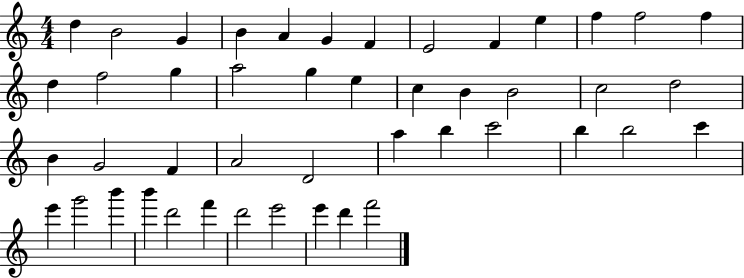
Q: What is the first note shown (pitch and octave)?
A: D5